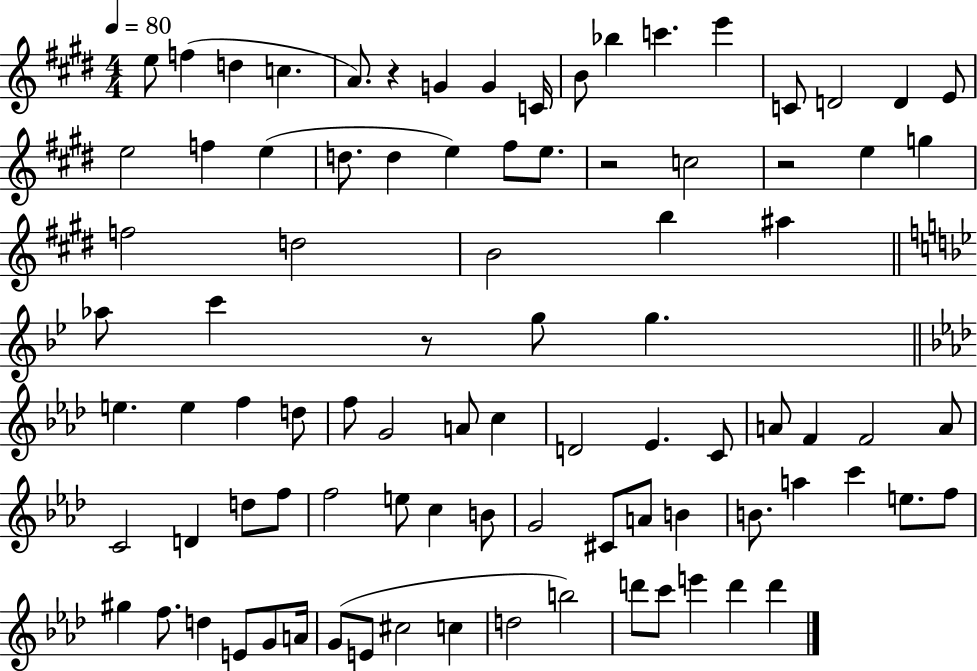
E5/e F5/q D5/q C5/q. A4/e. R/q G4/q G4/q C4/s B4/e Bb5/q C6/q. E6/q C4/e D4/h D4/q E4/e E5/h F5/q E5/q D5/e. D5/q E5/q F#5/e E5/e. R/h C5/h R/h E5/q G5/q F5/h D5/h B4/h B5/q A#5/q Ab5/e C6/q R/e G5/e G5/q. E5/q. E5/q F5/q D5/e F5/e G4/h A4/e C5/q D4/h Eb4/q. C4/e A4/e F4/q F4/h A4/e C4/h D4/q D5/e F5/e F5/h E5/e C5/q B4/e G4/h C#4/e A4/e B4/q B4/e. A5/q C6/q E5/e. F5/e G#5/q F5/e. D5/q E4/e G4/e A4/s G4/e E4/e C#5/h C5/q D5/h B5/h D6/e C6/e E6/q D6/q D6/q